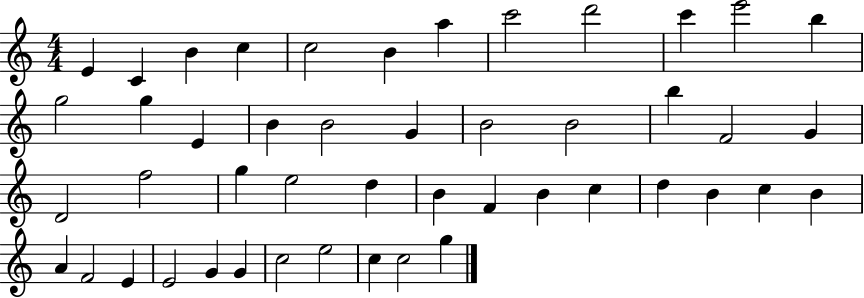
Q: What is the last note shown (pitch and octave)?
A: G5